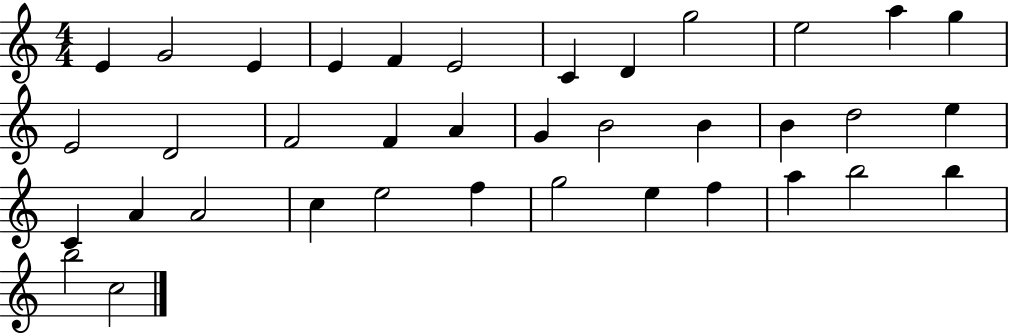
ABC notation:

X:1
T:
M:4/4
L:1/8
K:C
E2 G4 E2 | E2 F2 E4 | C2 D2 g4 | e4 a2 g2 |
E4 D4 | F4 F2 A2 | G2 B4 B2 | B2 d4 e2 |
C2 A2 A4 | c2 e4 f2 | g4 e2 f2 | a2 b4 b2 |
b4 c4 |]